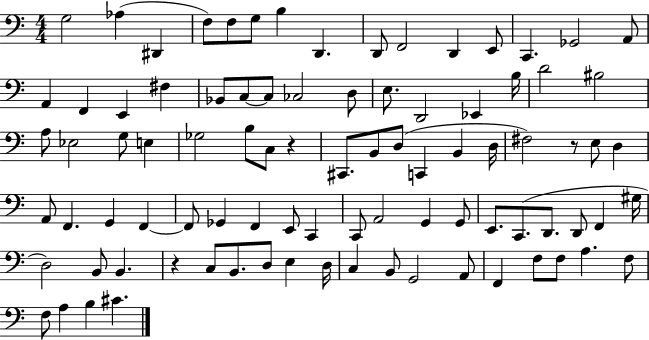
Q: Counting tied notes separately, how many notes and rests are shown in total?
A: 89